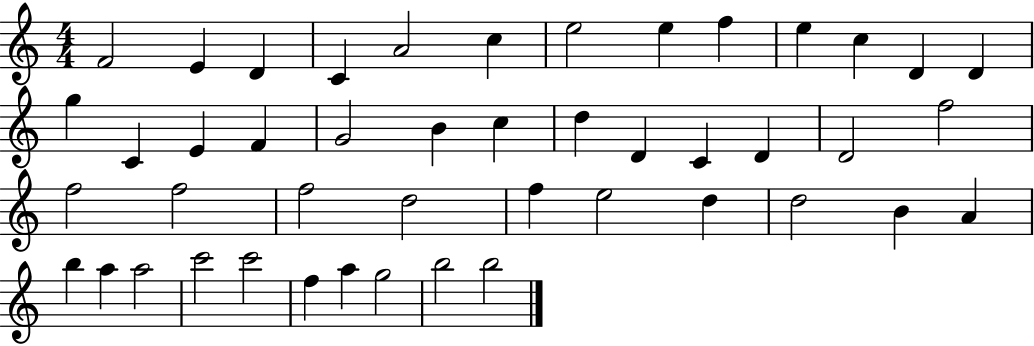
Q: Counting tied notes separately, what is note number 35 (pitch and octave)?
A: B4